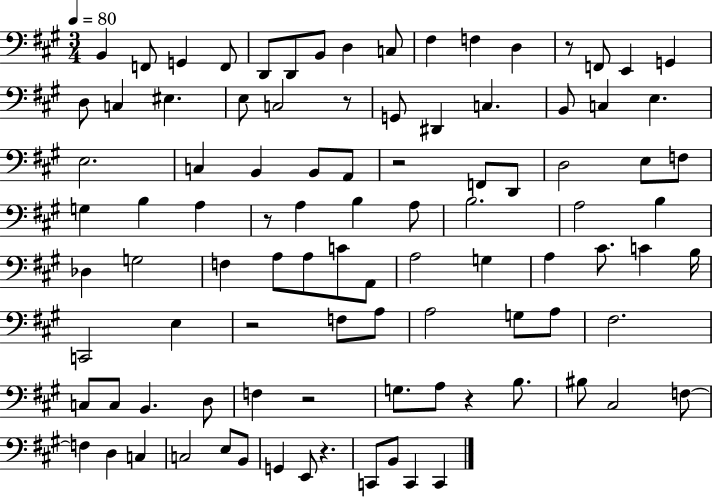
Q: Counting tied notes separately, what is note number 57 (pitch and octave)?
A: C4